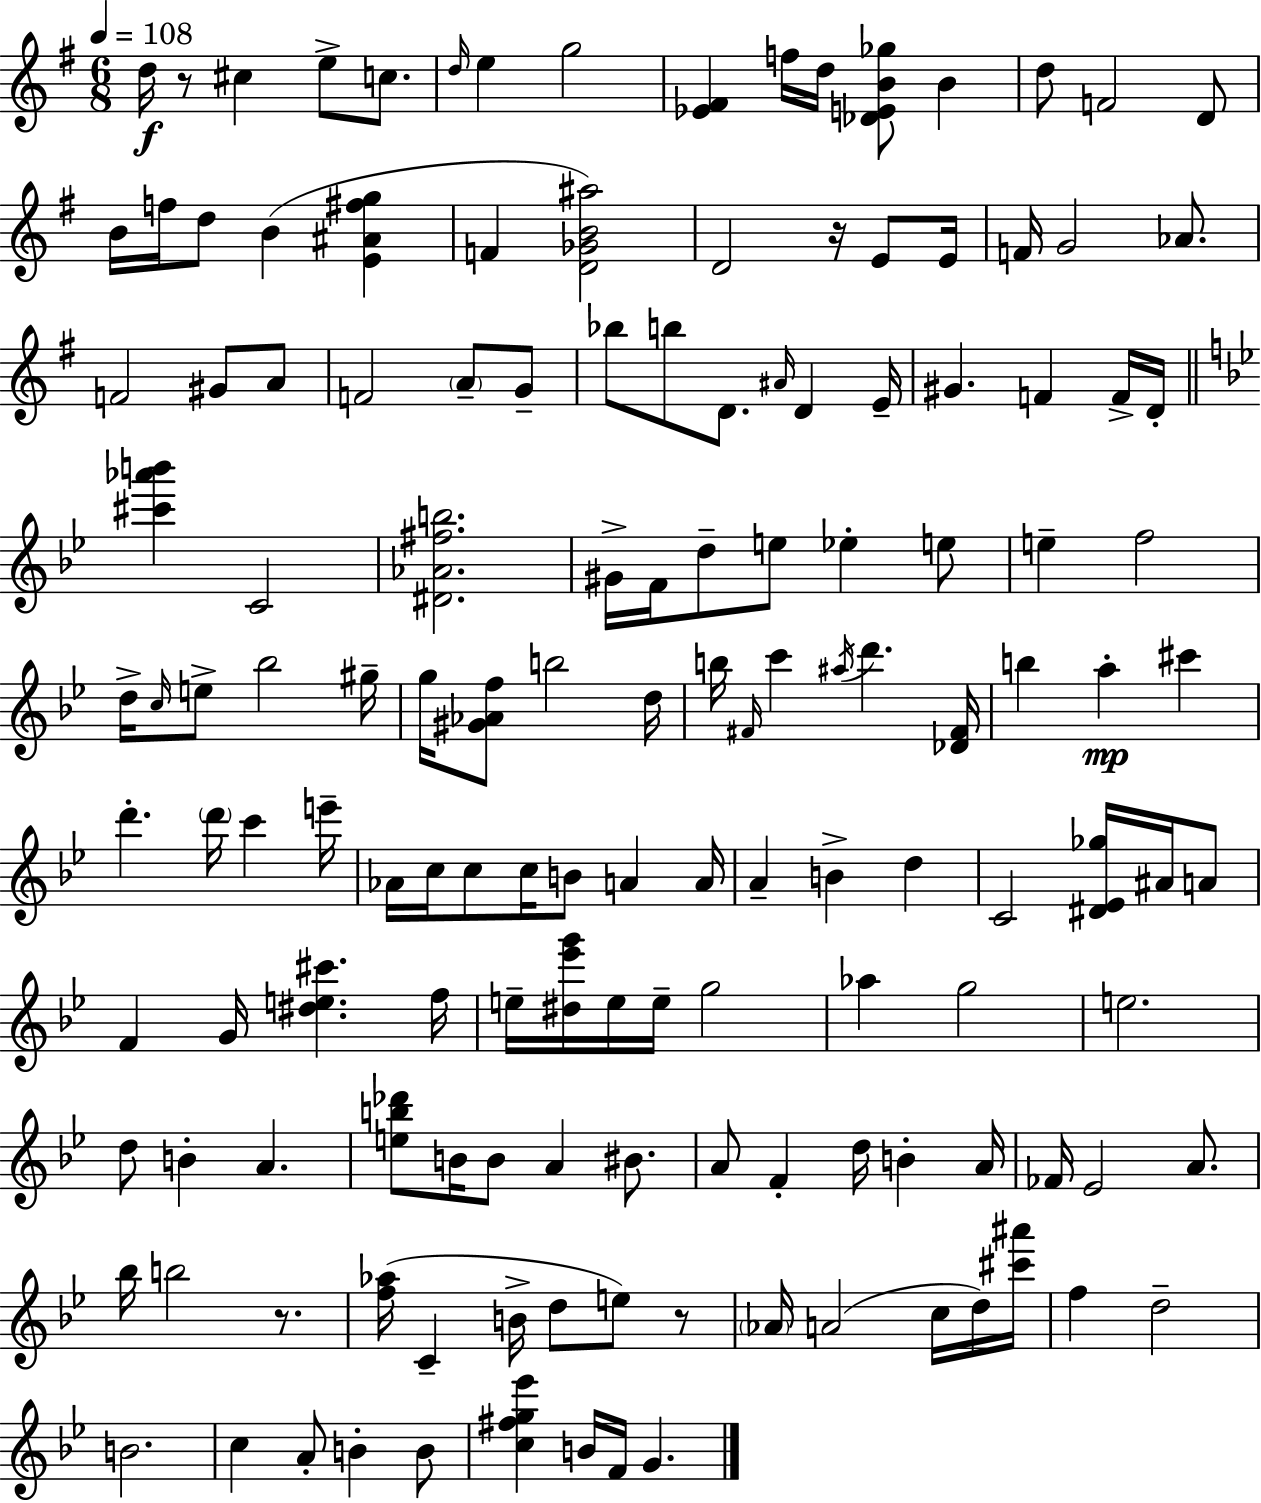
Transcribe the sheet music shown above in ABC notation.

X:1
T:
M:6/8
L:1/8
Q:1/4=108
K:G
!f!d/2 z ^c2 !accent!e =c3/2 | {d/2} e2 g4 | [_EF]2 =f/2 d/2 [_D=EB_g] B2 | d =F4 D |
B/2 =f/2 d (B2 [E^A^fg]2 | =F2 [D_GB^a]4) | D4 z/2 E E/2 | =F/2 G4 _A3/2 |
=F4 ^G A | =F4 !tenuto!A !tenuto!G | _b =b D3/2 {^A/2} D2 !tenuto!E/2 | ^G3 =F2 !accent!=F/2 .D/2 ||
K:Bb
[^c'_a'=b']2 =C4 | [^D_A^f=b]6 | !accent!^G/2 F/2 !tenuto!d =e ._e2 =e | !tenuto!=e2 f4 |
!accent!d/2 {c/2} !accent!=e b4 !tenuto!^g/2 | g/2 [^G_Af] =b4 d/2 | =b/2 {^F/2} c'2 {/^a/2} d'3 [_D^F]/2 | =b2 !mp!.a2 ^c'2 |
.d'3 d'/2 c'2 !tenuto!=e'/2 | _A/2 c/2 c c/2 =B =A2 =A/2 | !tenuto!A2 !accent!=B2 d2 | C4 [^DE_g]/2 ^A/2 =A |
F2 G/2 [^d=e^c']3 f/2 | !tenuto!=e/2 [^d_e'g']/2 =e/2 !tenuto!=e/2 g4 | _a2 g4 | =e6 |
d .=B2 A3 | [=e=b_d'] =B/2 =B A2 ^B3/2 | A .F2 d/2 .=B2 A/2 | _F/2 E4 A3/2 |
b/2 =b4 z3/2 | ([f_a]/2 !tenuto!C2 !accent!=B/2 d =e) z | _A/2 (=A4 c/2 d/2) [^c'^a']/2 | f2 !tenuto!d4 |
=B6 | c2 .A .=B2 =B | [c^fge']2 =B/2 =F/2 G3 |]